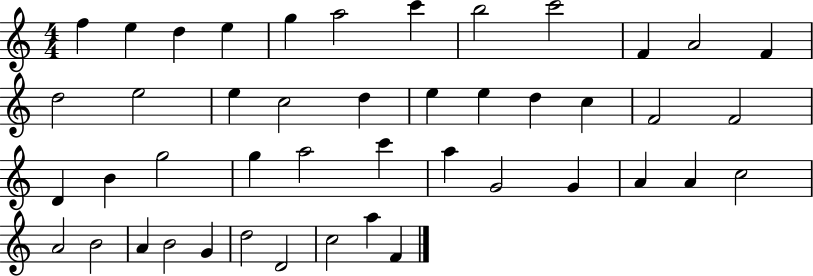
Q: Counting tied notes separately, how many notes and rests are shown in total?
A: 45